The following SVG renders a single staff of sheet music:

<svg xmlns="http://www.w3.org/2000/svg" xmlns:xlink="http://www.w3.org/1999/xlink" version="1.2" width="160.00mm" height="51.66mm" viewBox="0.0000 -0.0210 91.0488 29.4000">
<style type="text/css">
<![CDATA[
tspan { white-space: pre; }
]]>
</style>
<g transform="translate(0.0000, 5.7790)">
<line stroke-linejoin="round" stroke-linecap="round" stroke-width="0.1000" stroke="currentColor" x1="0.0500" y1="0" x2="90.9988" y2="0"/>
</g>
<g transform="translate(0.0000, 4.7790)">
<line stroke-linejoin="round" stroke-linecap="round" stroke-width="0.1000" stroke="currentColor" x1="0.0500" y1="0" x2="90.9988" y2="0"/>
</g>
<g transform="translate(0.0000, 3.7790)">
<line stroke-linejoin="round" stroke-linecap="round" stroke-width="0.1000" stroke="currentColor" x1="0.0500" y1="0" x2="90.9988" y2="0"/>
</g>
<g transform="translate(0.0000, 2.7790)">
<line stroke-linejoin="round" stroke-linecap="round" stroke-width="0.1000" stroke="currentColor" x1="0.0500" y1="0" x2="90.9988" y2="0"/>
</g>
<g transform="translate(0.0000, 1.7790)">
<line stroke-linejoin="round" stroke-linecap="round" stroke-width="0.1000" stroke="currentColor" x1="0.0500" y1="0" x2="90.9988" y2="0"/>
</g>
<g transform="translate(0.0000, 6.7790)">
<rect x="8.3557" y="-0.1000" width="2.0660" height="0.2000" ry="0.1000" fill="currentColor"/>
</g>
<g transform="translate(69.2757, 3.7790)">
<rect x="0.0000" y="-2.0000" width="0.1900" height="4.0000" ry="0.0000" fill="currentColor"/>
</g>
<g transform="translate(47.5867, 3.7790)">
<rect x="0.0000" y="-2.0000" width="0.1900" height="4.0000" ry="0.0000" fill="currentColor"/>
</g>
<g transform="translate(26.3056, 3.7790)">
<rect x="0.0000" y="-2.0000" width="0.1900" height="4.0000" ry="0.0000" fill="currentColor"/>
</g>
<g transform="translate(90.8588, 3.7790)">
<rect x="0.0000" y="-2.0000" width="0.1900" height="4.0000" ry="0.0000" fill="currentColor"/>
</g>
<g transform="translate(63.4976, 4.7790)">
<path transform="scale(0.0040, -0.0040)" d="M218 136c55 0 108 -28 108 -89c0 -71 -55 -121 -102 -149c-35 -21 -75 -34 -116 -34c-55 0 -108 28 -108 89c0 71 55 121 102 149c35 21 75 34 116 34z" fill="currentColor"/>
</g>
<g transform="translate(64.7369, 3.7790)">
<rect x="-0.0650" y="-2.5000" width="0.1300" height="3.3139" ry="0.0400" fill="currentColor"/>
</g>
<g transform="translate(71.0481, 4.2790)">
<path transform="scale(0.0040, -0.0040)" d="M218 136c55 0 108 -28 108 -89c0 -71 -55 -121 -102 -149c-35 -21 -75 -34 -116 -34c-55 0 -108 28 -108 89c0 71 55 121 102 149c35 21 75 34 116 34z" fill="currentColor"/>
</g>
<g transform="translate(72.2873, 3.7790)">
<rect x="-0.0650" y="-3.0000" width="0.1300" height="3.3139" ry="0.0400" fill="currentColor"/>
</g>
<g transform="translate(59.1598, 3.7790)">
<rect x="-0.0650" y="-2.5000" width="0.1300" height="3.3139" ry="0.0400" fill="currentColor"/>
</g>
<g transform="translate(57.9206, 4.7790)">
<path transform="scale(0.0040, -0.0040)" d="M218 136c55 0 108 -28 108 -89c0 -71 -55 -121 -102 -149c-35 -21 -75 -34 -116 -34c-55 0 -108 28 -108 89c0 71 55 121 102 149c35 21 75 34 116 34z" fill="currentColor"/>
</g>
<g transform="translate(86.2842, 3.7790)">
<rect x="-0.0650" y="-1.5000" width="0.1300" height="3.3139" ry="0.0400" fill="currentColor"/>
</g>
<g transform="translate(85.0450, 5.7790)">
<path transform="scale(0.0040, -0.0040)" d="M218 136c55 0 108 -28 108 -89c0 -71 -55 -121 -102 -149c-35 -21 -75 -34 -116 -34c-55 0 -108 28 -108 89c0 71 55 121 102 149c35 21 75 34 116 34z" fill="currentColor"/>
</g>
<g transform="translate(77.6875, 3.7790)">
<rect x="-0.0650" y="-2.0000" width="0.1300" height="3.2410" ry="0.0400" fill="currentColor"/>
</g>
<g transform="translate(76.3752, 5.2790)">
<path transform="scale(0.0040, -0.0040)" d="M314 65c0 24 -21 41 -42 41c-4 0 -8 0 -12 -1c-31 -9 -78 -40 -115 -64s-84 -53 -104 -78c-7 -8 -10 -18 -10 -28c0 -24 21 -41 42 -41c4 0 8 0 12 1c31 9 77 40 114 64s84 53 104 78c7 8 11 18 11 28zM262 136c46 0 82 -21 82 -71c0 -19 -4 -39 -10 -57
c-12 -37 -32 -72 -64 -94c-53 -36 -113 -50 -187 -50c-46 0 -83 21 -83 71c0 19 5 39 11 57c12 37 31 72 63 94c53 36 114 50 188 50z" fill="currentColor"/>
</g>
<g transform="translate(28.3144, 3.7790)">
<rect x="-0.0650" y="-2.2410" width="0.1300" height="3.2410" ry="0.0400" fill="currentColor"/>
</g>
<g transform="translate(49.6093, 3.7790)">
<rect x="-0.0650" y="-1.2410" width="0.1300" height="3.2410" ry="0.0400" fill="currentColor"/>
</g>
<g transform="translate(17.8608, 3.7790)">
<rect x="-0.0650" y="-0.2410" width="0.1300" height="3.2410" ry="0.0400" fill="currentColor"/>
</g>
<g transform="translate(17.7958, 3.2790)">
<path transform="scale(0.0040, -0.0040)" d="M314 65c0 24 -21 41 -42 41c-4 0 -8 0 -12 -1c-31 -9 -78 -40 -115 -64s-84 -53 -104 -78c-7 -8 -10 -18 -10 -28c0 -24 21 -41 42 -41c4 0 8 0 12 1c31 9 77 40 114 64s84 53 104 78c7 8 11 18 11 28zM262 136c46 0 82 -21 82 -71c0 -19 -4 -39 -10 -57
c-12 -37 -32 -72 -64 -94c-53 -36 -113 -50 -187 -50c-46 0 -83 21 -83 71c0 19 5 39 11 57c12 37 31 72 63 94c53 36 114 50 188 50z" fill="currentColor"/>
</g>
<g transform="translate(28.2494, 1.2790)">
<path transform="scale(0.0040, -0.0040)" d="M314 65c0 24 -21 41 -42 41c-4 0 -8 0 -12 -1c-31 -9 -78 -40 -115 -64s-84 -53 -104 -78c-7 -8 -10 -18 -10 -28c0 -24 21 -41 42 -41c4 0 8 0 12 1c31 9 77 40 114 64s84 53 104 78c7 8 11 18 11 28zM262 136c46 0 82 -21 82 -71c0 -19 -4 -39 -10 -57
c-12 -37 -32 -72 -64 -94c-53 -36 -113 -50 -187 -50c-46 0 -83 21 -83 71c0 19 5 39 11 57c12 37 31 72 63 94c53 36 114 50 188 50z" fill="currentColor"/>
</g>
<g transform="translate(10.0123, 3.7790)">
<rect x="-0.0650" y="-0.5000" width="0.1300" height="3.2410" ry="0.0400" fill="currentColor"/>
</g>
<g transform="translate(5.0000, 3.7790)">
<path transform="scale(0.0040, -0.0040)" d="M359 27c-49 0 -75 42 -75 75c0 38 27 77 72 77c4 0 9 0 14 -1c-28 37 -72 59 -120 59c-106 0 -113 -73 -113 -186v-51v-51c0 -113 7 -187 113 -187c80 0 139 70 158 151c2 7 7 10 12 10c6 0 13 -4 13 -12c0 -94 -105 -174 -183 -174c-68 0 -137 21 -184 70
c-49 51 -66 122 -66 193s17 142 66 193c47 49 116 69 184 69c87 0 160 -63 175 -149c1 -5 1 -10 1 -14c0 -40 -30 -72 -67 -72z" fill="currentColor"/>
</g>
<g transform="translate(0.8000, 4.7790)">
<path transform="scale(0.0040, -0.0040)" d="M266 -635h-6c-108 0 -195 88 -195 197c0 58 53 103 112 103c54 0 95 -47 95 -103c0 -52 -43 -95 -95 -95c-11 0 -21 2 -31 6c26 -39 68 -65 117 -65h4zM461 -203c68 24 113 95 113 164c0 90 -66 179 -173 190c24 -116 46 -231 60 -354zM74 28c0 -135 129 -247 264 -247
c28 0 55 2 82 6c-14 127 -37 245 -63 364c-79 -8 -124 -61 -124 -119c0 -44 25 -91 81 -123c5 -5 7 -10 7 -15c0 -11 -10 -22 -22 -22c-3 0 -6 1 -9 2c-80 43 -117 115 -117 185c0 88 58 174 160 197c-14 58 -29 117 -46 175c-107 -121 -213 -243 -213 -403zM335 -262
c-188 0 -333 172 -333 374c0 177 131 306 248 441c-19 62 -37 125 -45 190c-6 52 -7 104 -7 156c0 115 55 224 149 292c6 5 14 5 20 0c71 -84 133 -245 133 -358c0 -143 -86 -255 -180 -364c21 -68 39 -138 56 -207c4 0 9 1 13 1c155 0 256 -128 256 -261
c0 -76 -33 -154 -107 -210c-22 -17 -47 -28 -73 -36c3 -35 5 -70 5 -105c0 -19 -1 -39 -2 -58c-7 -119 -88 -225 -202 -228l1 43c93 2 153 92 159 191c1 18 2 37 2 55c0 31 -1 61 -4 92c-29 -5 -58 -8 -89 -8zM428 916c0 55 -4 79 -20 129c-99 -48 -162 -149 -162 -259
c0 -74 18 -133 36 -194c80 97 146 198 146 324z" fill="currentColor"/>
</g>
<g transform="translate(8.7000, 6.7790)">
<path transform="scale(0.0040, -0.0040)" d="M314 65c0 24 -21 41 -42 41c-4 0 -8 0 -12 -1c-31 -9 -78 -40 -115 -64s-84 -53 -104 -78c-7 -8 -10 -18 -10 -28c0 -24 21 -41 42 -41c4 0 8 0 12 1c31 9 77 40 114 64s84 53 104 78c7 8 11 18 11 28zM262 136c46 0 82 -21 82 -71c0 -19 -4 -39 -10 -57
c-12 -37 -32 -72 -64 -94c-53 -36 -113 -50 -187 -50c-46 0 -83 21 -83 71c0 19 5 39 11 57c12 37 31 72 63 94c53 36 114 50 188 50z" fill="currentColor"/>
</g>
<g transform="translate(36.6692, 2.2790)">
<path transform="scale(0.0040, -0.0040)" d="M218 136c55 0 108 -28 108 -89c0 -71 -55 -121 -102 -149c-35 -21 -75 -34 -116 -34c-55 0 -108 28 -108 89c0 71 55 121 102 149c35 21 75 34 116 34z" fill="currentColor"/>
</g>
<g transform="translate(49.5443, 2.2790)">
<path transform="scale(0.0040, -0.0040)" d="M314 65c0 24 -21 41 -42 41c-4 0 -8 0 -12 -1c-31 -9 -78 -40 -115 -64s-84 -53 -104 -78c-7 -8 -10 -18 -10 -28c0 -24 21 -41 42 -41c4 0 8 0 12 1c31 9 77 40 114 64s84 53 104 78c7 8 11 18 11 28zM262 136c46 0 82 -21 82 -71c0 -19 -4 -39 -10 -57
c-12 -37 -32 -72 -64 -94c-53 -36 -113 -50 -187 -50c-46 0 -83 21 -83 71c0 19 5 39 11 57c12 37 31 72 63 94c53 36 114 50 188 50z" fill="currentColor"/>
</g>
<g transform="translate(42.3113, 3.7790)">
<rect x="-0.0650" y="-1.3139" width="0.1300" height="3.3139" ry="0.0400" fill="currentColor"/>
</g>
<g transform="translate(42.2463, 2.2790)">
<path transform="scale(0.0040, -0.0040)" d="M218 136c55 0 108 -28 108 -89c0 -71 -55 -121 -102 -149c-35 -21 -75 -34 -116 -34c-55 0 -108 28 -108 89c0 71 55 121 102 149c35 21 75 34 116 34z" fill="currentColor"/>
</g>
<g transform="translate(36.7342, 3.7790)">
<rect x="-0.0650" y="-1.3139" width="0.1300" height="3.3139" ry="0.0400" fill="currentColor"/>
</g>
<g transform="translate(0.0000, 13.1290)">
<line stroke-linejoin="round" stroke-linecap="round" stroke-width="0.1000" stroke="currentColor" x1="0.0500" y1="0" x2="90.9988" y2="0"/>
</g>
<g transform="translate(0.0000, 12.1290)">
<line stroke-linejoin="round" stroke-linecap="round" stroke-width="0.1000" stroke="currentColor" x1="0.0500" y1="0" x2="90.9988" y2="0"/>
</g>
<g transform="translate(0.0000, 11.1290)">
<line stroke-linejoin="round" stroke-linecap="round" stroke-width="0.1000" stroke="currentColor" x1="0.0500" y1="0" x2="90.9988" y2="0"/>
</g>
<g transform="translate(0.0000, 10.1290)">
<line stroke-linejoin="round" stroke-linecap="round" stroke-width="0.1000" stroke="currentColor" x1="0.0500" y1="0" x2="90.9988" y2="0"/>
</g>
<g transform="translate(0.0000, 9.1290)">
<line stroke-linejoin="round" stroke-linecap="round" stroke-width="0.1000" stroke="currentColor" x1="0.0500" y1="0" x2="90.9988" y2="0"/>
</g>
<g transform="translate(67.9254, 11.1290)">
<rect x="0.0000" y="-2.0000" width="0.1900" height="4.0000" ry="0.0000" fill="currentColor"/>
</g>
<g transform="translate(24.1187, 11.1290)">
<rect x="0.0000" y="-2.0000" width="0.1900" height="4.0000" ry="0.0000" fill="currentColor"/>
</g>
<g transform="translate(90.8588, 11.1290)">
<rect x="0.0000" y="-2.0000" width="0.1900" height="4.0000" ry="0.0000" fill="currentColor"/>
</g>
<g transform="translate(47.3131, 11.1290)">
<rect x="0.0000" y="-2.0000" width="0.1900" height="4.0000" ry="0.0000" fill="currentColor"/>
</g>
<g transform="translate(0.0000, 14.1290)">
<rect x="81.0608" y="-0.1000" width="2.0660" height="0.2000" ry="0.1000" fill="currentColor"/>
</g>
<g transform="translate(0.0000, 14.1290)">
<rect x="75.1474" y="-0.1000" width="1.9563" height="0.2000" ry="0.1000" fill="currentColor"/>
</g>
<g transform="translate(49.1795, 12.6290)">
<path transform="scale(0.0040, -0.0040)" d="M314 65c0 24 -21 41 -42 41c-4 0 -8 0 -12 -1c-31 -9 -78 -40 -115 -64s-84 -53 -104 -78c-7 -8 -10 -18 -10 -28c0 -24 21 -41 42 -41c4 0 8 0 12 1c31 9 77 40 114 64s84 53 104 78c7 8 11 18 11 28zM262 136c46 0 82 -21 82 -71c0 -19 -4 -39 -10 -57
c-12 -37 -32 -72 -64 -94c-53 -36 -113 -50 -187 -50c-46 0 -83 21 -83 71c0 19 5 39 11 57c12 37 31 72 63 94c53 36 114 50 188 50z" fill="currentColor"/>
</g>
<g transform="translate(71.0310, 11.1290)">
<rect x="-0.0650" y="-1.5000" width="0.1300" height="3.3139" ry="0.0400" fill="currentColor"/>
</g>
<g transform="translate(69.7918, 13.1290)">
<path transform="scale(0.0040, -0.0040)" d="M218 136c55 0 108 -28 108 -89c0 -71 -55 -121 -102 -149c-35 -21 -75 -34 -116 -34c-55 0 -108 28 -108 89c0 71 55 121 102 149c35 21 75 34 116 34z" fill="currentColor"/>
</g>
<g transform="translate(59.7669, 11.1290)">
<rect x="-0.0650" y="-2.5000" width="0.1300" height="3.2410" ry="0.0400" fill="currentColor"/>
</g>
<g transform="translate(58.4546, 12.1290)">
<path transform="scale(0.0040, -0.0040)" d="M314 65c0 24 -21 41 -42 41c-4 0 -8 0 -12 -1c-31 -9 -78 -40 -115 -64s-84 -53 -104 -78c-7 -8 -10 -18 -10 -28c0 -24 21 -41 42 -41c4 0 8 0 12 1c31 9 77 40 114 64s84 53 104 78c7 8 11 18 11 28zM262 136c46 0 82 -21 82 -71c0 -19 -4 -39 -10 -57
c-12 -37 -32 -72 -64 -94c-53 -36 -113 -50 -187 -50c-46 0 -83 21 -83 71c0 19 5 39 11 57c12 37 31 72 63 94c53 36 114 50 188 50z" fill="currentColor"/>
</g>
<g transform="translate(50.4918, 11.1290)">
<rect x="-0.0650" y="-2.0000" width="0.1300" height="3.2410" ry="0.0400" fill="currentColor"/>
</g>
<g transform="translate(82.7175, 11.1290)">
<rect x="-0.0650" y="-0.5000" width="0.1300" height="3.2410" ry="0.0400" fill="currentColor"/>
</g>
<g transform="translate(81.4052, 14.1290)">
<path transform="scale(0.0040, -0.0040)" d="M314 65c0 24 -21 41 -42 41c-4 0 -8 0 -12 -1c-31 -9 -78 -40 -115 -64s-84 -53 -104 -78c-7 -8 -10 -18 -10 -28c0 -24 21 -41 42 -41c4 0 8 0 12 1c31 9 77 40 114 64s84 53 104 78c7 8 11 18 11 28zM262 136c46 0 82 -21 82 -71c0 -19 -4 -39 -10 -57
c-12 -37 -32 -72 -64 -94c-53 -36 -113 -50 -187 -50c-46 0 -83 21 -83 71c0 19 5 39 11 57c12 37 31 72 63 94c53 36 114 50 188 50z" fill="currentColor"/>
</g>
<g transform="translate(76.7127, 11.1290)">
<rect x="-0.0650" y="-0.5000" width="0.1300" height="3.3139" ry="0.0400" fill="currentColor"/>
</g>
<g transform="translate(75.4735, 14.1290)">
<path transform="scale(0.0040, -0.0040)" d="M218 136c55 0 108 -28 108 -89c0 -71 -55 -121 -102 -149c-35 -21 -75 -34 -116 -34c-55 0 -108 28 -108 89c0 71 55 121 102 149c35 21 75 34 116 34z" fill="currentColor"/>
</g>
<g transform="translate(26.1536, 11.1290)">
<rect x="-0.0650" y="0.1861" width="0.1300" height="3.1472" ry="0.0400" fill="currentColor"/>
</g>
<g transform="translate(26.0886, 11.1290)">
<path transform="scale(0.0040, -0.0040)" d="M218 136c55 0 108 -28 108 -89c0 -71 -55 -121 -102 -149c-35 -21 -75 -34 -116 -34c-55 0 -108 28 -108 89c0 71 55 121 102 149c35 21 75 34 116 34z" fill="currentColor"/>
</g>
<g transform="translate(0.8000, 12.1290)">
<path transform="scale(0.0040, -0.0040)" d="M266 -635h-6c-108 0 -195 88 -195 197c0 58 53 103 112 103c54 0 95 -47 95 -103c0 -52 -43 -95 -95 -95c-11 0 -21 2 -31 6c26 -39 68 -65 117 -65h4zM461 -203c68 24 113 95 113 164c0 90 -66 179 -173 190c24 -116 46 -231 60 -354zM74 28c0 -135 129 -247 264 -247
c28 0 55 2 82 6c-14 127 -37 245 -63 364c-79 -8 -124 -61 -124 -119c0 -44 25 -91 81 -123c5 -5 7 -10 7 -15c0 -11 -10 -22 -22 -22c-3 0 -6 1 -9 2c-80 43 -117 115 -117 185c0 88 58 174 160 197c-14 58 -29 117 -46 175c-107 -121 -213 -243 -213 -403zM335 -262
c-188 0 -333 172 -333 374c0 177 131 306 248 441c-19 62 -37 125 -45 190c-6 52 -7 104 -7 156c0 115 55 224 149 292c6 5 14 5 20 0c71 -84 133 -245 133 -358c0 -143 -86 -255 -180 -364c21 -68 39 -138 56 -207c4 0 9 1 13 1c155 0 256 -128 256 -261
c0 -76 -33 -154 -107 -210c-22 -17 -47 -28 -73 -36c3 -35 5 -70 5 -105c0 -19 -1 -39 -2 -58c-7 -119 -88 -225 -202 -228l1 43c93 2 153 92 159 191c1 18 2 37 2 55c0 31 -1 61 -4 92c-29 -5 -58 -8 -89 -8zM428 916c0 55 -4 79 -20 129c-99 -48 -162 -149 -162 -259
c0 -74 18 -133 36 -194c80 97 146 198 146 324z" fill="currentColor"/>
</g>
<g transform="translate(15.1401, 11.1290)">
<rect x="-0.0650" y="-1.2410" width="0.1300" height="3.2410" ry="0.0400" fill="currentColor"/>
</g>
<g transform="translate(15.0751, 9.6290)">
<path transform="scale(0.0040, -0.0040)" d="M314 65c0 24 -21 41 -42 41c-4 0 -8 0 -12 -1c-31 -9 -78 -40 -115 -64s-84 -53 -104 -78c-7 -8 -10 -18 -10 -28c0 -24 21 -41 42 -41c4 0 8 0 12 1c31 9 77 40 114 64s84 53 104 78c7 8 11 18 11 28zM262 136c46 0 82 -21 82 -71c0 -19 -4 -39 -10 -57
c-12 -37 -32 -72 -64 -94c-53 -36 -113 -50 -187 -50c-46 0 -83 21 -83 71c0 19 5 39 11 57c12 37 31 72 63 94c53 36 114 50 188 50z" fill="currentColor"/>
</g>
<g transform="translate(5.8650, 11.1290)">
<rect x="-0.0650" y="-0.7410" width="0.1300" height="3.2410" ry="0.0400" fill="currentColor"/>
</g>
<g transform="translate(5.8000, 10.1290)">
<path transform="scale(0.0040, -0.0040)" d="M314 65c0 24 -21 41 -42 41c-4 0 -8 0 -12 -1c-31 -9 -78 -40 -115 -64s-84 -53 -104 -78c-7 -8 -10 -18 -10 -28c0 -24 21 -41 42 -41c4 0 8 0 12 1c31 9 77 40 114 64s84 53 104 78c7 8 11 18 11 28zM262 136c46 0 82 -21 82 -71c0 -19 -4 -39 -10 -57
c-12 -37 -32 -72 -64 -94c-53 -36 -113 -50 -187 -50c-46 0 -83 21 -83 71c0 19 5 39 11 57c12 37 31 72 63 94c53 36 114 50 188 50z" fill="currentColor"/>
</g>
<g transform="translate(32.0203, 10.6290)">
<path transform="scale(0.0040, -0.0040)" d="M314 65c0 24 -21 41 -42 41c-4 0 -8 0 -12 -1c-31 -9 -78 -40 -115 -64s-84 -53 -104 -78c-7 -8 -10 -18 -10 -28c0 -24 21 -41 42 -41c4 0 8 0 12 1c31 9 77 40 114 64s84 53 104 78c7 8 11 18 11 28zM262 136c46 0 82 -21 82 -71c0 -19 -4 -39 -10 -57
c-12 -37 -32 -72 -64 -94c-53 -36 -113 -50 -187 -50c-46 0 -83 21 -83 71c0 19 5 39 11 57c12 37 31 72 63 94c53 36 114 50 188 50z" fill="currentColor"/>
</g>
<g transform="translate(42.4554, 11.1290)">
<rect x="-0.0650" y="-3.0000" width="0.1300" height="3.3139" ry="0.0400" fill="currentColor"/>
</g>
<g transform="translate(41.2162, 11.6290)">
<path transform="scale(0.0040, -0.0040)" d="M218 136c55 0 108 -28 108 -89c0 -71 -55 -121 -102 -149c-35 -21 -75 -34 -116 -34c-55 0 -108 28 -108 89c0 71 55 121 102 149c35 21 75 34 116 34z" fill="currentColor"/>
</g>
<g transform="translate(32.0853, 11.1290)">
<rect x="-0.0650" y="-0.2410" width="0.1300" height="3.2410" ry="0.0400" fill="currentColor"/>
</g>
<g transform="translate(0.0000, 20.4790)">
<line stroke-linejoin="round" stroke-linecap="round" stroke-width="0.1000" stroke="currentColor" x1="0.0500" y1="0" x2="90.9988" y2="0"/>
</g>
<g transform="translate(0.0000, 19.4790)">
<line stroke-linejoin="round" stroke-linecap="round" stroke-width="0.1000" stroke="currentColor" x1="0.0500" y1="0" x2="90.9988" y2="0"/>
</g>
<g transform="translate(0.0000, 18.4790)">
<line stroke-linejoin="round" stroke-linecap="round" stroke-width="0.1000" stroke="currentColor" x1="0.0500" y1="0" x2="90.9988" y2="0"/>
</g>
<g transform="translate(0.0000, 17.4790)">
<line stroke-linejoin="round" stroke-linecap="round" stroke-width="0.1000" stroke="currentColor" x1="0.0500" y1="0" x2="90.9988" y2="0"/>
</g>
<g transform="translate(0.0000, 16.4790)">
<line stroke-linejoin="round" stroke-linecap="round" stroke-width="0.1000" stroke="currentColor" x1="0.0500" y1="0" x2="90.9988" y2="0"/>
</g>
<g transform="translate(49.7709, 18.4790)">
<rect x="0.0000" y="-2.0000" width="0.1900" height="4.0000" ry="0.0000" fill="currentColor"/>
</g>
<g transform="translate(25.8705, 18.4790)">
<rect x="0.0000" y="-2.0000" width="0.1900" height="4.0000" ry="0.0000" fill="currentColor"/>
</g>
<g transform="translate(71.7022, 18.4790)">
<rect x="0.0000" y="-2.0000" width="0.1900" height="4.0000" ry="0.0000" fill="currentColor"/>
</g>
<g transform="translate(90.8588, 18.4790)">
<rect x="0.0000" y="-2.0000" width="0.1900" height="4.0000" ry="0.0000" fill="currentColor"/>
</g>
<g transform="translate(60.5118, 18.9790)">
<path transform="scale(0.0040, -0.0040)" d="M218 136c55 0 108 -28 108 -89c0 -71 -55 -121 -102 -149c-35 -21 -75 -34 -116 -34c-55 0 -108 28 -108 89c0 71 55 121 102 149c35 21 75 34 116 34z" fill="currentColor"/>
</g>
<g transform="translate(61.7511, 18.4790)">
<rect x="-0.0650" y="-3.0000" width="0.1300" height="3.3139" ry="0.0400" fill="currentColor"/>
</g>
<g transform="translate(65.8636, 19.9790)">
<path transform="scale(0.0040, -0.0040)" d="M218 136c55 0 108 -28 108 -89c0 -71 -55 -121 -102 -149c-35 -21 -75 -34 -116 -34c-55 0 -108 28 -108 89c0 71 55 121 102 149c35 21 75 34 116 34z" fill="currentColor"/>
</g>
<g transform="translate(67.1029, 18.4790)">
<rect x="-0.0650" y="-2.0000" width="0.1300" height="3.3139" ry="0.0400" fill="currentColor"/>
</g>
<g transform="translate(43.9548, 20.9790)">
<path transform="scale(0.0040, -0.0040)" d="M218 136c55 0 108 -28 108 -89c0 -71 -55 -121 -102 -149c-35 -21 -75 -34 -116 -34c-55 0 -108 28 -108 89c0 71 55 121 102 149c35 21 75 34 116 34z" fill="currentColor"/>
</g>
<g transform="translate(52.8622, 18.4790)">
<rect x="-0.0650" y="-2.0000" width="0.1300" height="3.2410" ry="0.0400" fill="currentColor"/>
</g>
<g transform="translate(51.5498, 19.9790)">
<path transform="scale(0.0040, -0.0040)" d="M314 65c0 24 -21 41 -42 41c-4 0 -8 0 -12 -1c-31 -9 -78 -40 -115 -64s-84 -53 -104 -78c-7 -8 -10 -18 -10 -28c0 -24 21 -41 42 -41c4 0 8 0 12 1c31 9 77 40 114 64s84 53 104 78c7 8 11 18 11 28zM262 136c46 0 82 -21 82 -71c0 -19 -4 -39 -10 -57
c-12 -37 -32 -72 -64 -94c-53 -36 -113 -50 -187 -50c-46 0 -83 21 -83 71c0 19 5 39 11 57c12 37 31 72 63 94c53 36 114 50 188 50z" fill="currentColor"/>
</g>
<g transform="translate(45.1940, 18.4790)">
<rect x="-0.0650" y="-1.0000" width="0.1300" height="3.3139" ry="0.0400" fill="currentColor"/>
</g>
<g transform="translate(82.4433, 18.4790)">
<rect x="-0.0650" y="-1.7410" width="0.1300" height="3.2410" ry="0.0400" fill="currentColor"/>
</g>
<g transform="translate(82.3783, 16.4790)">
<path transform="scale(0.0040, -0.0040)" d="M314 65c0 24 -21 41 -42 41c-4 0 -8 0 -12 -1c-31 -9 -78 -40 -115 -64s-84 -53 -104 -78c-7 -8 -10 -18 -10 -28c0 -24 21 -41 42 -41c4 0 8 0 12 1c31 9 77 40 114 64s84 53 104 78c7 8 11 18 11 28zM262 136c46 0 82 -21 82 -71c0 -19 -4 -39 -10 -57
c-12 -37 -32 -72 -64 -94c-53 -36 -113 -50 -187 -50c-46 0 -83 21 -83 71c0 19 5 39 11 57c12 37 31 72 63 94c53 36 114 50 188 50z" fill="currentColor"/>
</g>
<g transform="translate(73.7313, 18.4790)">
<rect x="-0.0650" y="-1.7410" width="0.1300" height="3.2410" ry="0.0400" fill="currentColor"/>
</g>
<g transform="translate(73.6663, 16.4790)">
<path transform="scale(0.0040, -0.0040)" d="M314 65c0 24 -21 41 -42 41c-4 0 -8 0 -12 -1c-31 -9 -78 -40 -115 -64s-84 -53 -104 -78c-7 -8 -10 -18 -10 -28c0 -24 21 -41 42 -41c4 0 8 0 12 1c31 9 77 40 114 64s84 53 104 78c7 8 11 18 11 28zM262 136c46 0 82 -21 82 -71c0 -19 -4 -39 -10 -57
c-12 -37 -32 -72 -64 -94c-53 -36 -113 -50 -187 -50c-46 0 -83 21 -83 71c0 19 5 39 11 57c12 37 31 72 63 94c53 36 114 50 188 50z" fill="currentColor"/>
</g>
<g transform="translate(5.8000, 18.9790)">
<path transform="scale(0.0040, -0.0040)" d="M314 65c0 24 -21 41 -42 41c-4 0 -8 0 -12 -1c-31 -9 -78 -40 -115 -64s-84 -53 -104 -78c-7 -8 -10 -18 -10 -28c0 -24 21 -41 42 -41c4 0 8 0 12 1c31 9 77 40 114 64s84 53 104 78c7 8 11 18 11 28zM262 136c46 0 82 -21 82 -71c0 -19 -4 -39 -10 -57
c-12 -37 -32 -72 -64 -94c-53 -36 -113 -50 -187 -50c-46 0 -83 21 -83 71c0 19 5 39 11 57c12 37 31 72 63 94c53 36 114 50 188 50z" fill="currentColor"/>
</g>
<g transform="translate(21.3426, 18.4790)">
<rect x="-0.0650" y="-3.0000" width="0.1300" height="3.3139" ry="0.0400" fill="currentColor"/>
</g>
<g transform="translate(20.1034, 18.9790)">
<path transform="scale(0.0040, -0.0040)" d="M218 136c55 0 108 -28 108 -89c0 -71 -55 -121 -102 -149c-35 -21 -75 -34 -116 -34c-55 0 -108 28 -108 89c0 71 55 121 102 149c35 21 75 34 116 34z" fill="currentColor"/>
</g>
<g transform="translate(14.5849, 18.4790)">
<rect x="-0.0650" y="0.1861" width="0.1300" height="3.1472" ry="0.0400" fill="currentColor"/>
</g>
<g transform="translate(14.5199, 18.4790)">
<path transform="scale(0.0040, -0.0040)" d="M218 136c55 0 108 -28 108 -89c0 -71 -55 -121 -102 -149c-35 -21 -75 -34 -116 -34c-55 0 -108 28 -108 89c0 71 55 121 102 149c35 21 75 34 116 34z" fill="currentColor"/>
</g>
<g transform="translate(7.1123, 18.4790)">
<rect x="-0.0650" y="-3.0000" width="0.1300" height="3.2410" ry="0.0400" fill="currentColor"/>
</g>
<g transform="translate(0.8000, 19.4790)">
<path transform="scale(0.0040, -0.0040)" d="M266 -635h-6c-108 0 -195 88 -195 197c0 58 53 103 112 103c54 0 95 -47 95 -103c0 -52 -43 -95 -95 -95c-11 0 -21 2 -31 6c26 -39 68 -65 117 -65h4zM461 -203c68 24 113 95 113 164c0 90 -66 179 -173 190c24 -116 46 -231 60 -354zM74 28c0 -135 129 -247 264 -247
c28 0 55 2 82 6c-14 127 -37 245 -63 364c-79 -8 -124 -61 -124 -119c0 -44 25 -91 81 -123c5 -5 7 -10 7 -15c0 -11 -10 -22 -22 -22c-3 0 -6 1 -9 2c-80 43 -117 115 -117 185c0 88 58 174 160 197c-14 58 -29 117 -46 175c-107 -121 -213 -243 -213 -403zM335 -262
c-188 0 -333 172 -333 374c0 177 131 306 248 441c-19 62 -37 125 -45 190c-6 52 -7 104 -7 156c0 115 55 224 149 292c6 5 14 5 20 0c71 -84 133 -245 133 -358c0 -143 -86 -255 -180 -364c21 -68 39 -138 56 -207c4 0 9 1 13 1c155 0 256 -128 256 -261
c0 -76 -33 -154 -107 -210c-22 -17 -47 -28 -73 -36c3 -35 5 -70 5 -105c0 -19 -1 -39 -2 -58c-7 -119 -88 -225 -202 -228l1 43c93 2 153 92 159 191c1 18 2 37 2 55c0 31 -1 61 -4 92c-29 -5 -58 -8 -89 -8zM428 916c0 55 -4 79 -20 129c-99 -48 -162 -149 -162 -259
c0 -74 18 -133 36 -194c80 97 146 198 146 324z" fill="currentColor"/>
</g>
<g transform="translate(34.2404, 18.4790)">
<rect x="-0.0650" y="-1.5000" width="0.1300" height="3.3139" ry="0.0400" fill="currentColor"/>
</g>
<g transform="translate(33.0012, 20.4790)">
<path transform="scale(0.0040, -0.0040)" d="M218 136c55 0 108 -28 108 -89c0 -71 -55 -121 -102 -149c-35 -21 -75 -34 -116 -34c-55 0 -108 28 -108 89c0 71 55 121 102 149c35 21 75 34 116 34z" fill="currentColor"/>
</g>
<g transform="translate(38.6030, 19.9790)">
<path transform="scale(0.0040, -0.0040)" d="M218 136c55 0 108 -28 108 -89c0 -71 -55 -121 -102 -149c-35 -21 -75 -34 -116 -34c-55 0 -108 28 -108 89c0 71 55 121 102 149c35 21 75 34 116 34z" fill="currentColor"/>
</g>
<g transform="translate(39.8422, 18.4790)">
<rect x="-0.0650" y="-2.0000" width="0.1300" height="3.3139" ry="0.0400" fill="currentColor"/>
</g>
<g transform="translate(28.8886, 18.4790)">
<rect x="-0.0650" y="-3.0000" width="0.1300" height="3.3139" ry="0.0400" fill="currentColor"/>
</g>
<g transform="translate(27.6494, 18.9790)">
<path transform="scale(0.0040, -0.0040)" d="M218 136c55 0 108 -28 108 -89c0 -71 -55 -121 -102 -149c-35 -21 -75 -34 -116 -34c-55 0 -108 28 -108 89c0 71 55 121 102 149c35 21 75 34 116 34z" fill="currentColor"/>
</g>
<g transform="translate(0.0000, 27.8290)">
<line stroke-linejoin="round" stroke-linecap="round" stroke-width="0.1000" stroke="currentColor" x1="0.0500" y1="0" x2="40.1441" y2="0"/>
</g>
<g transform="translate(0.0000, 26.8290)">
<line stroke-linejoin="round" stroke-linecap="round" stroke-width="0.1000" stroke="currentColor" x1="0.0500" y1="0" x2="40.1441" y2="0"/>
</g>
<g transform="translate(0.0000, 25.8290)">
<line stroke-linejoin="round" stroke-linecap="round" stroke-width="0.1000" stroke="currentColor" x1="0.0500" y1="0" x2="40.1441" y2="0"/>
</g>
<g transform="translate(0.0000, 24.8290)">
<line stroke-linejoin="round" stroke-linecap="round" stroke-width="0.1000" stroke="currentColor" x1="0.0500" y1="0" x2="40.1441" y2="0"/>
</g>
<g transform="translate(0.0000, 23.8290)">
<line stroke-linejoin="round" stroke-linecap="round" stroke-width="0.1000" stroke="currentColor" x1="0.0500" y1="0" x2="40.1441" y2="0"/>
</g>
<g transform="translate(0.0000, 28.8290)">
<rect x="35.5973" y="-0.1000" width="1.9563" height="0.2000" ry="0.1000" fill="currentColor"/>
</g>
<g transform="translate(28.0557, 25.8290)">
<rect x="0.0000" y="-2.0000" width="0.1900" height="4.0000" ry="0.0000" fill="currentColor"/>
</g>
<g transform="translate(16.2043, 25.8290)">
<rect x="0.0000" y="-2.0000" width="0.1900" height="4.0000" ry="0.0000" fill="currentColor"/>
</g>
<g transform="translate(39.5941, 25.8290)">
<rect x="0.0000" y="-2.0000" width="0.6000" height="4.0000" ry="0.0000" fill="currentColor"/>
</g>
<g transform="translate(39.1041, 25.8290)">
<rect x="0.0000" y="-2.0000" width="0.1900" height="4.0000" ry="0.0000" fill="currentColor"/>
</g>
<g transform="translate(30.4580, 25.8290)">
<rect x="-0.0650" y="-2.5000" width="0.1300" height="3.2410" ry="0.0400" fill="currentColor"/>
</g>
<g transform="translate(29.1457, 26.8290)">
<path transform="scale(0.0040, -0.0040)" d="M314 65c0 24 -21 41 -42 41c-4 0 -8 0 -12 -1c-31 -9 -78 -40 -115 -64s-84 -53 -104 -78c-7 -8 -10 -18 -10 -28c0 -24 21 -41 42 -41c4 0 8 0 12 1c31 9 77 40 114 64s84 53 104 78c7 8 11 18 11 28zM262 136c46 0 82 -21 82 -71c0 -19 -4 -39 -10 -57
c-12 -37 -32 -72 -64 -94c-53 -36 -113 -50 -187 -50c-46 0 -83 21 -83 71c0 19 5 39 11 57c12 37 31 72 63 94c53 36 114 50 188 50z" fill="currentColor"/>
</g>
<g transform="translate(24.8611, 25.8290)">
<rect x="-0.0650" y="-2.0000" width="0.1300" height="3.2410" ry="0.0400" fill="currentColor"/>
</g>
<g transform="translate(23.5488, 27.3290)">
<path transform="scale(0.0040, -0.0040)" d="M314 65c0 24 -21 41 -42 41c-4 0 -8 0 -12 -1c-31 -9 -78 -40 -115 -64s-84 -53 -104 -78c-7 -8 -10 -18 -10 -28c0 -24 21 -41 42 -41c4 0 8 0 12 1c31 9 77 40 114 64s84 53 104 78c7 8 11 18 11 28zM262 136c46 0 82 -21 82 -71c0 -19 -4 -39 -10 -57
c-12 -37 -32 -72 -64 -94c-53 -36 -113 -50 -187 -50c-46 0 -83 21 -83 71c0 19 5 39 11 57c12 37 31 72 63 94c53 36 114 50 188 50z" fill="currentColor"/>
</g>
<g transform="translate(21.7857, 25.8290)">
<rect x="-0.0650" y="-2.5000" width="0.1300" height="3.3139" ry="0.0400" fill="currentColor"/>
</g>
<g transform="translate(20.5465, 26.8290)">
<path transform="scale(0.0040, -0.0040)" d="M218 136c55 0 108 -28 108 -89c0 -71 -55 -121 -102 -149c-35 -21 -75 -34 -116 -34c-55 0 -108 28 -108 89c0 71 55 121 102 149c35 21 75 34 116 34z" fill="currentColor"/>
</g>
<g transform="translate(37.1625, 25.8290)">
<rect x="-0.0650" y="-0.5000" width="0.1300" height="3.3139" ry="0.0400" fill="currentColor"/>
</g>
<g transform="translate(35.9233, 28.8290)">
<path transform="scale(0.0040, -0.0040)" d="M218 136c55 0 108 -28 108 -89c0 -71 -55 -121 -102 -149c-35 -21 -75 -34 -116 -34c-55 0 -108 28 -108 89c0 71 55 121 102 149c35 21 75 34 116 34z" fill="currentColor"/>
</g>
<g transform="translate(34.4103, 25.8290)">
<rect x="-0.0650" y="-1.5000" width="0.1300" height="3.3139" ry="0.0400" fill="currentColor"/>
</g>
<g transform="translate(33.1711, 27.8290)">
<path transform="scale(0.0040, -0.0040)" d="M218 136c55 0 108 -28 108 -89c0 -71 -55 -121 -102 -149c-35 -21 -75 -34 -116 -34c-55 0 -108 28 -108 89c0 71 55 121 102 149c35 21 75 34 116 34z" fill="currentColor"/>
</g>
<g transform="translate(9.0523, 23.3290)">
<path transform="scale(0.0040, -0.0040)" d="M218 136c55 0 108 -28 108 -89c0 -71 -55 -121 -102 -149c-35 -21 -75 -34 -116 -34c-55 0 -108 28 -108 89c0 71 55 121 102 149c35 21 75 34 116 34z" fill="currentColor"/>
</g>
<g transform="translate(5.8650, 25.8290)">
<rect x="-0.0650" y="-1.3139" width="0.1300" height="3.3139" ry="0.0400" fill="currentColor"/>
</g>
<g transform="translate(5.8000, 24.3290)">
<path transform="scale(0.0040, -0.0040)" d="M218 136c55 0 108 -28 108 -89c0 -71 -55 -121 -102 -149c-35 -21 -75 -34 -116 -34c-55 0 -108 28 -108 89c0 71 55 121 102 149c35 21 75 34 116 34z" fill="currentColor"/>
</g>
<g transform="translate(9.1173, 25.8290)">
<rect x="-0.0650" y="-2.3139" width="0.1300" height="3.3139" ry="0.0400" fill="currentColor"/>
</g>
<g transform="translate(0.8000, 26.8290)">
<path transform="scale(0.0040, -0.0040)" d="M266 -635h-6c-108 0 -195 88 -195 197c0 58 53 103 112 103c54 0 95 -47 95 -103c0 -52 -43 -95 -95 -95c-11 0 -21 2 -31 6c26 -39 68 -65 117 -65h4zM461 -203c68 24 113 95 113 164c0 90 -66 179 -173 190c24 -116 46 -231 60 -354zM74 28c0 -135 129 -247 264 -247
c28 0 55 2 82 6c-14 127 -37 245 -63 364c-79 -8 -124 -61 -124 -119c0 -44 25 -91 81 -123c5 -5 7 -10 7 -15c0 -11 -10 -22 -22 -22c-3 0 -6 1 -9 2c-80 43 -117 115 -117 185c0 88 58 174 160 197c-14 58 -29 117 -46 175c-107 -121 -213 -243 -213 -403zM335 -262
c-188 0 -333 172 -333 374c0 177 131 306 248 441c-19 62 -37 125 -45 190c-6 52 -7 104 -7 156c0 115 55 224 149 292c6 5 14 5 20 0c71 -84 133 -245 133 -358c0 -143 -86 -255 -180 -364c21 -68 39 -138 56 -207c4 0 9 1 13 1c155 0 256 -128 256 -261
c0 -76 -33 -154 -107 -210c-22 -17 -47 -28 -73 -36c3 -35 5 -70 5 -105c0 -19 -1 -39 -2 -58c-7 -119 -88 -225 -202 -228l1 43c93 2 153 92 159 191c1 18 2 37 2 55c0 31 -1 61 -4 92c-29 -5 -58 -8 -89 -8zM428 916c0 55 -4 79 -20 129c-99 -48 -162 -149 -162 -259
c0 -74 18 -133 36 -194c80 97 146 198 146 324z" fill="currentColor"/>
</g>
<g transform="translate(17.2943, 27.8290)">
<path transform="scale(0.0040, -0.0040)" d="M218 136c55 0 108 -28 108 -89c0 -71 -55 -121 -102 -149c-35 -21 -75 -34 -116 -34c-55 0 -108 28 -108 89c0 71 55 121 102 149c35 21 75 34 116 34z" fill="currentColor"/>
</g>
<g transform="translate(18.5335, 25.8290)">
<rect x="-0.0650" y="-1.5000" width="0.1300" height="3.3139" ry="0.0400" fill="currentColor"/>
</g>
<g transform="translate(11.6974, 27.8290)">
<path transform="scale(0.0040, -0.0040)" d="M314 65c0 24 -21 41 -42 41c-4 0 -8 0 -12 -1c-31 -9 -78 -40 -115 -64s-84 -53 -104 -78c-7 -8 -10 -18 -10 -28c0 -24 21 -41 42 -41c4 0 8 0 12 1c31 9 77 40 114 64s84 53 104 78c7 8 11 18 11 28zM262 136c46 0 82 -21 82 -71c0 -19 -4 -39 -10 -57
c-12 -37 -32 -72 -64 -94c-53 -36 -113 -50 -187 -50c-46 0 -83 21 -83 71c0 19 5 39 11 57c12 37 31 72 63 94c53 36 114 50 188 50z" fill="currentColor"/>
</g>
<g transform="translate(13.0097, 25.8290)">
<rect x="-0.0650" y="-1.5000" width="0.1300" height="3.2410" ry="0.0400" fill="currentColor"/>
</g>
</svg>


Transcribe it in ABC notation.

X:1
T:
M:C
L:1/8
K:C
C4 c4 | g4 e2 e2 | e4 G2 G2 | A2 F4 E2 |
d4 e4 | B2 c4 A2 | F4 G4 | E2 C2 C4 |
A4 B2 A2 | A2 E2 F2 D2 | F4 A2 F2 | f4 f4 |
e2 g2 E4 | E2 G2 F4 | G4 E2 C2 |]